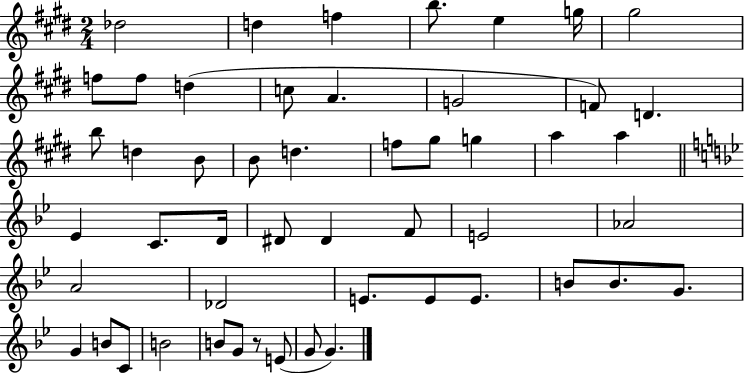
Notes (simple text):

Db5/h D5/q F5/q B5/e. E5/q G5/s G#5/h F5/e F5/e D5/q C5/e A4/q. G4/h F4/e D4/q. B5/e D5/q B4/e B4/e D5/q. F5/e G#5/e G5/q A5/q A5/q Eb4/q C4/e. D4/s D#4/e D#4/q F4/e E4/h Ab4/h A4/h Db4/h E4/e. E4/e E4/e. B4/e B4/e. G4/e. G4/q B4/e C4/e B4/h B4/e G4/e R/e E4/e G4/e G4/q.